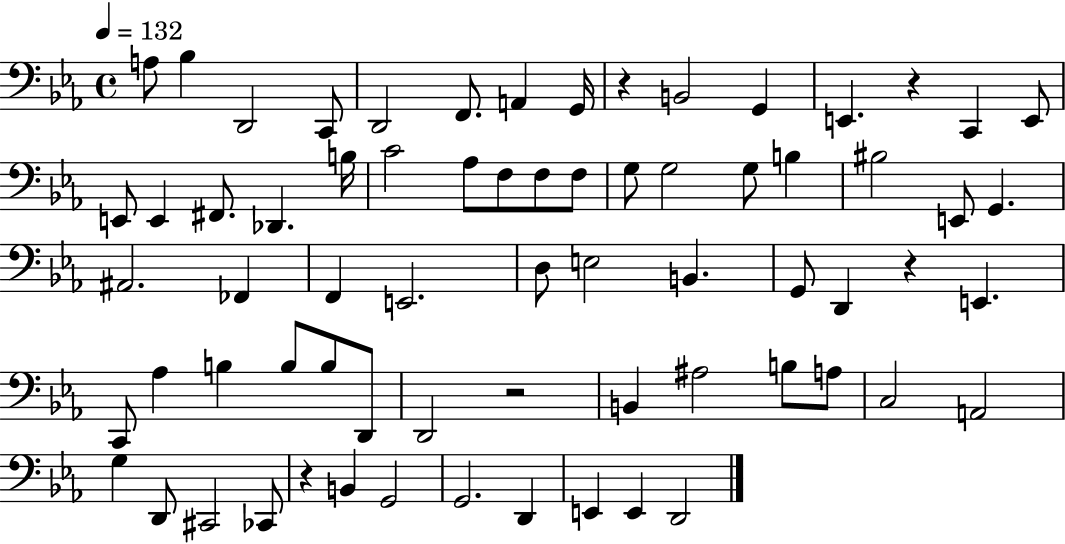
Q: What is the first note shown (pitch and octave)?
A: A3